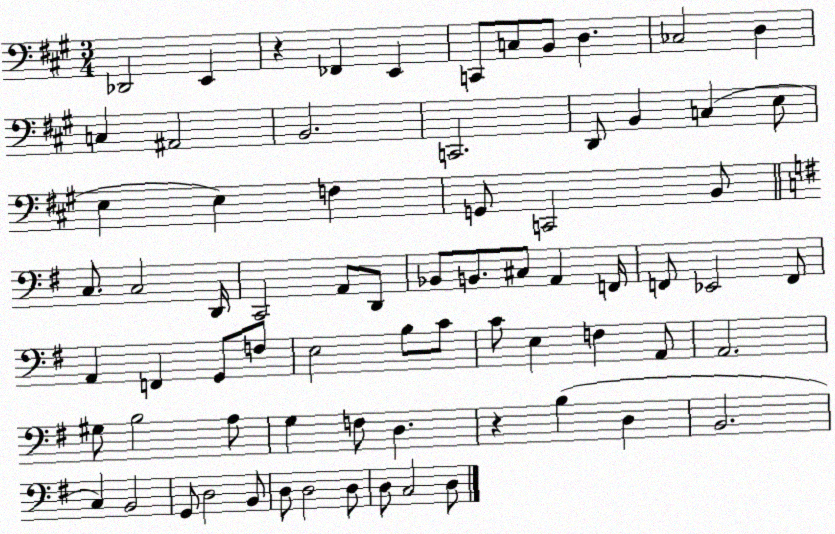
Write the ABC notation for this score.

X:1
T:
M:3/4
L:1/8
K:A clef=bass
_D,,4 E,,2 | z2 _F,,2 E,,2 | =C,, =C, B,, D,3 | _C,4 D,2 |
=C,2 ^A,,4 | B,,6 | =C,,6 | D,, B,,2 (=C,2 E, |
E,2 E,2) =F,2 | =G,, =C,,4 B,, ||
K:G clef=bass
C,3/2 C,4 D,,/2 | C,,4 A,, D,, | _B,, =B,,3/2 ^C, A,,2 =F,,/2 | =F,, _E,,4 =F,, |
A,,2 =F,,2 G,, =F, | E,4 B, C | C E,2 =F,2 A,, | A,,6 |
^G, B,4 A, | G,2 =F, D,3 | z2 (B,2 D,2 | B,,6 |
C,2) B,,4 | G,, D,4 B,, | D, D,4 D, | D, C,4 D, |]